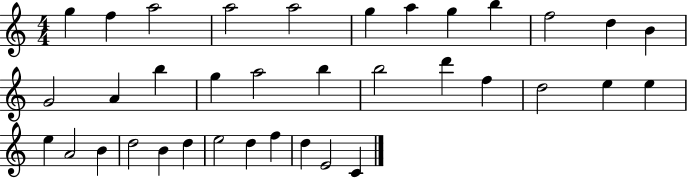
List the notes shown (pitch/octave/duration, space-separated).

G5/q F5/q A5/h A5/h A5/h G5/q A5/q G5/q B5/q F5/h D5/q B4/q G4/h A4/q B5/q G5/q A5/h B5/q B5/h D6/q F5/q D5/h E5/q E5/q E5/q A4/h B4/q D5/h B4/q D5/q E5/h D5/q F5/q D5/q E4/h C4/q